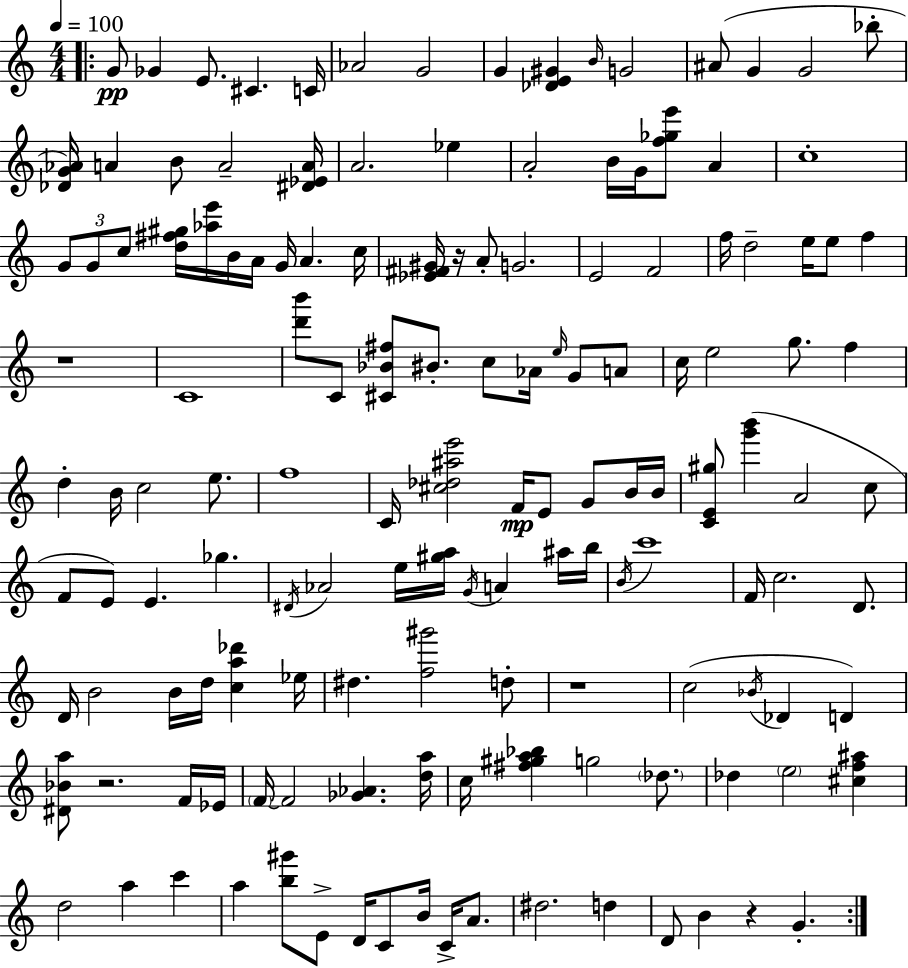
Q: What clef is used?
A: treble